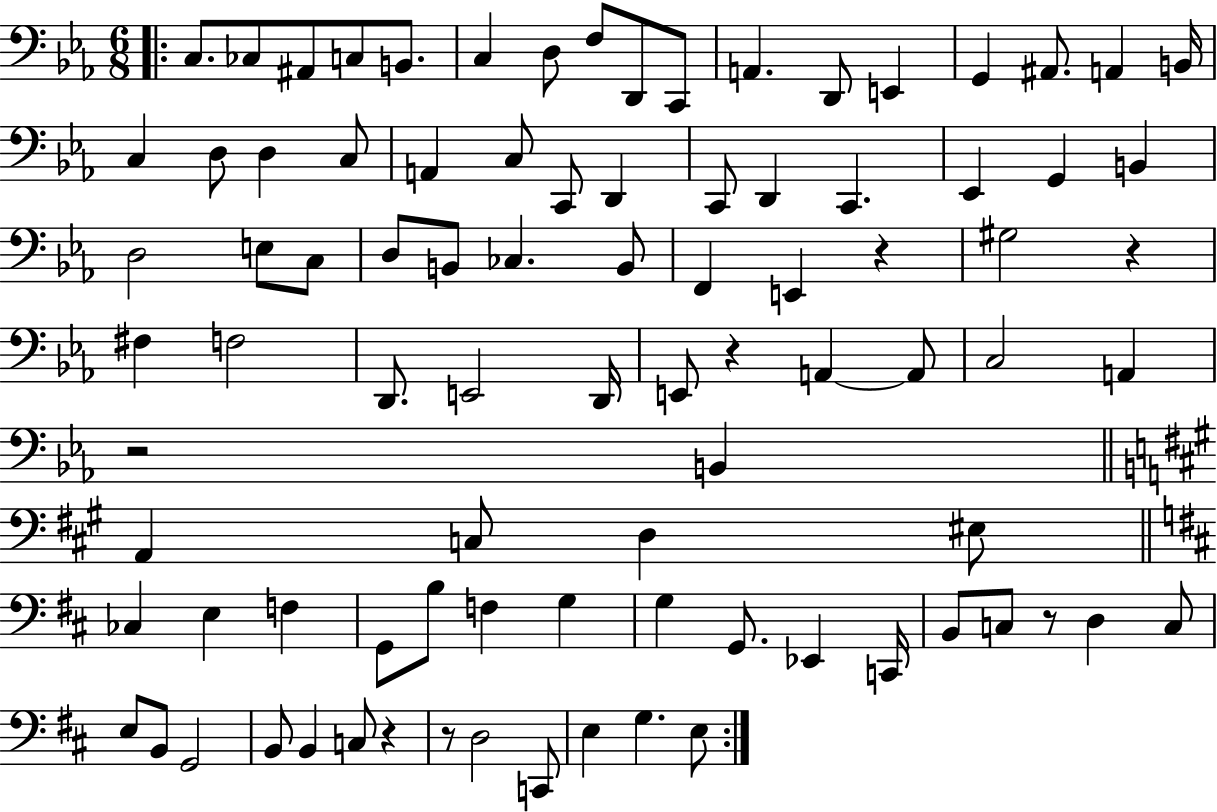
C3/e. Cb3/e A#2/e C3/e B2/e. C3/q D3/e F3/e D2/e C2/e A2/q. D2/e E2/q G2/q A#2/e. A2/q B2/s C3/q D3/e D3/q C3/e A2/q C3/e C2/e D2/q C2/e D2/q C2/q. Eb2/q G2/q B2/q D3/h E3/e C3/e D3/e B2/e Cb3/q. B2/e F2/q E2/q R/q G#3/h R/q F#3/q F3/h D2/e. E2/h D2/s E2/e R/q A2/q A2/e C3/h A2/q R/h B2/q A2/q C3/e D3/q E#3/e Cb3/q E3/q F3/q G2/e B3/e F3/q G3/q G3/q G2/e. Eb2/q C2/s B2/e C3/e R/e D3/q C3/e E3/e B2/e G2/h B2/e B2/q C3/e R/q R/e D3/h C2/e E3/q G3/q. E3/e